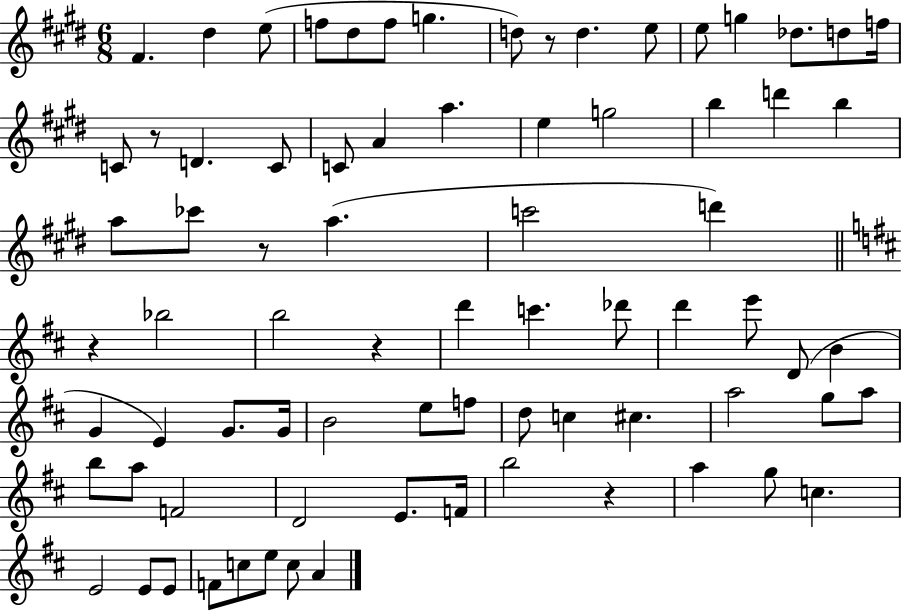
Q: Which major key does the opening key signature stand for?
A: E major